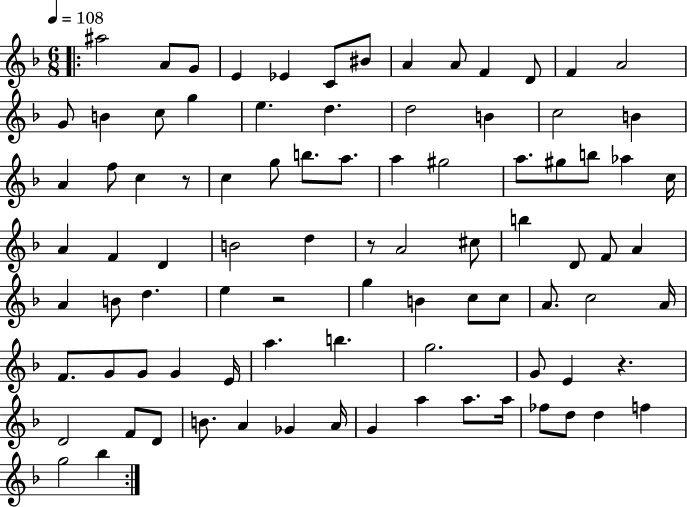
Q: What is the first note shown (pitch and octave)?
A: A#5